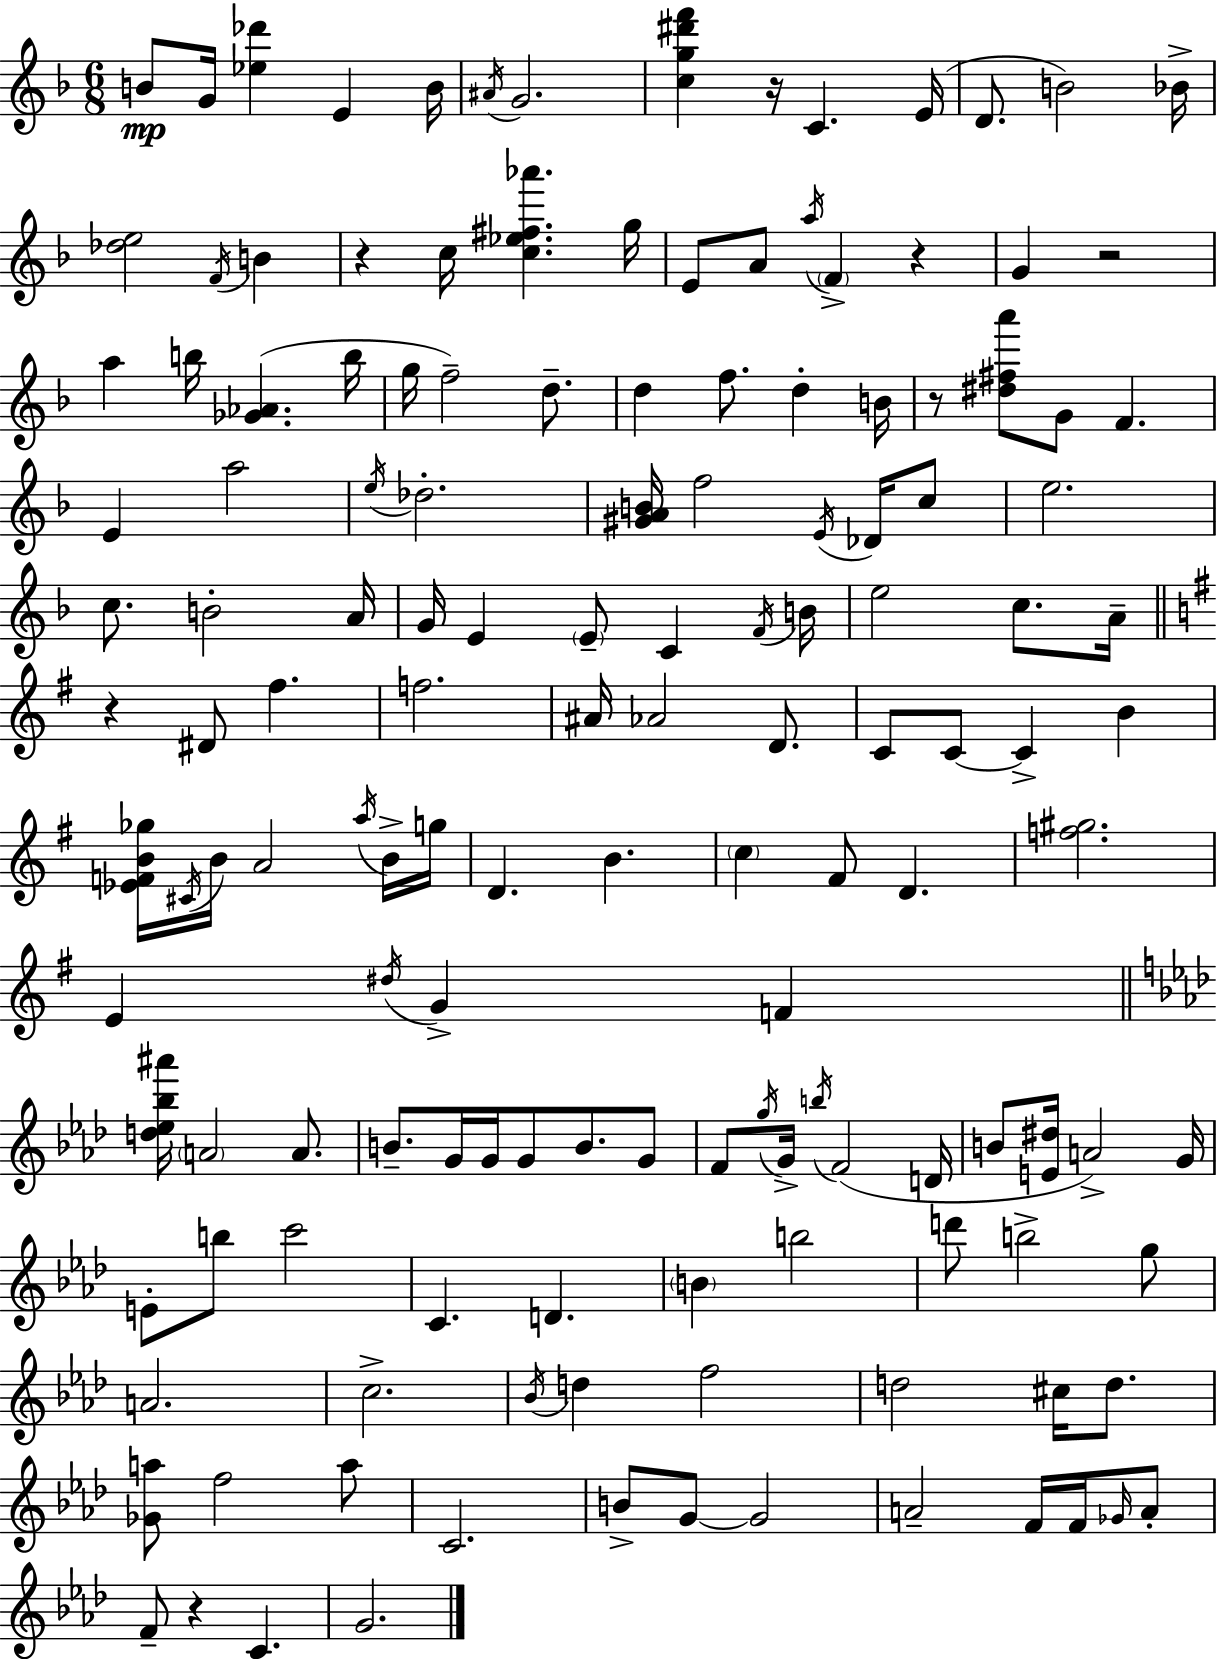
{
  \clef treble
  \numericTimeSignature
  \time 6/8
  \key f \major
  b'8\mp g'16 <ees'' des'''>4 e'4 b'16 | \acciaccatura { ais'16 } g'2. | <c'' g'' dis''' f'''>4 r16 c'4. e'16( | d'8. b'2) bes'16-> | \break <des'' e''>2 \acciaccatura { f'16 } b'4 | r4 c''16 <c'' ees'' fis'' aes'''>4. g''16 | e'8 a'8 \acciaccatura { a''16 } \parenthesize f'4-> r4 | g'4 r2 | \break a''4 b''16 <ges' aes'>4.( b''16 | g''16 f''2--) d''8.-- | d''4 f''8. d''4-. b'16 | r8 <dis'' fis'' a'''>8 g'8 f'4. | \break e'4 a''2 | \acciaccatura { e''16 } des''2.-. | <gis' a' b'>16 f''2 \acciaccatura { e'16 } des'16 c''8 | e''2. | \break c''8. b'2-. a'16 | g'16 e'4 \parenthesize e'8-- c'4 \acciaccatura { f'16 } b'16 | e''2 c''8. a'16-- | \bar "||" \break \key g \major r4 dis'8 fis''4. | f''2. | ais'16 aes'2 d'8. | c'8 c'8~ c'4-> b'4 | \break <ees' f' b' ges''>16 \acciaccatura { cis'16 } b'16 a'2 \acciaccatura { a''16 } b'16-> g''16 | d'4. b'4. | \parenthesize c''4 fis'8 d'4. | <f'' gis''>2. | \break e'4 \acciaccatura { dis''16 } g'4-> f'4 | \bar "||" \break \key aes \major <d'' ees'' bes'' ais'''>16 \parenthesize a'2 a'8. | b'8.-- g'16 g'16 g'8 b'8. g'8 | f'8 \acciaccatura { g''16 } g'16-> \acciaccatura { b''16 }( f'2 d'16 | b'8 <e' dis''>16 a'2->) g'16 | \break e'8-. b''8 c'''2 | c'4. d'4. | \parenthesize b'4 b''2 | d'''8 b''2-> g''8 | \break a'2. | c''2.-> | \acciaccatura { bes'16 } d''4 f''2 | d''2 cis''16 d''8. | \break <ges' a''>8 f''2 a''8 | c'2. | b'8-> g'8~ g'2 | a'2-- f'16 f'16 \grace { ges'16 } a'8-. | \break f'8-- r4 c'4. | g'2. | \bar "|."
}